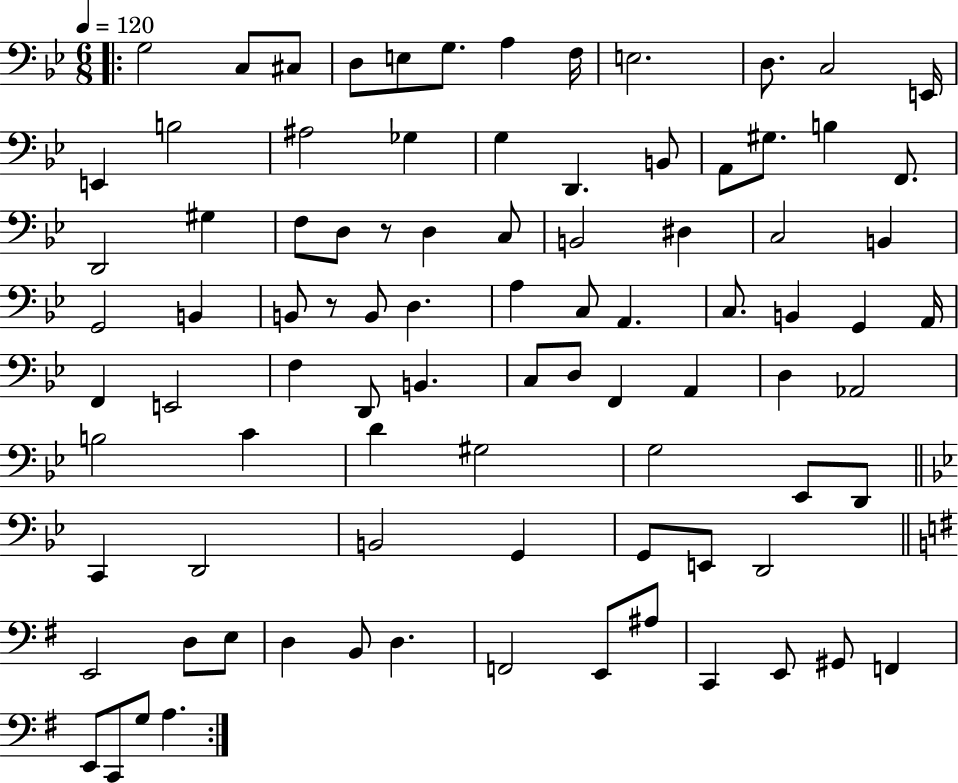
{
  \clef bass
  \numericTimeSignature
  \time 6/8
  \key bes \major
  \tempo 4 = 120
  \repeat volta 2 { \bar ".|:" g2 c8 cis8 | d8 e8 g8. a4 f16 | e2. | d8. c2 e,16 | \break e,4 b2 | ais2 ges4 | g4 d,4. b,8 | a,8 gis8. b4 f,8. | \break d,2 gis4 | f8 d8 r8 d4 c8 | b,2 dis4 | c2 b,4 | \break g,2 b,4 | b,8 r8 b,8 d4. | a4 c8 a,4. | c8. b,4 g,4 a,16 | \break f,4 e,2 | f4 d,8 b,4. | c8 d8 f,4 a,4 | d4 aes,2 | \break b2 c'4 | d'4 gis2 | g2 ees,8 d,8 | \bar "||" \break \key g \minor c,4 d,2 | b,2 g,4 | g,8 e,8 d,2 | \bar "||" \break \key e \minor e,2 d8 e8 | d4 b,8 d4. | f,2 e,8 ais8 | c,4 e,8 gis,8 f,4 | \break e,8 c,8 g8 a4. | }
}